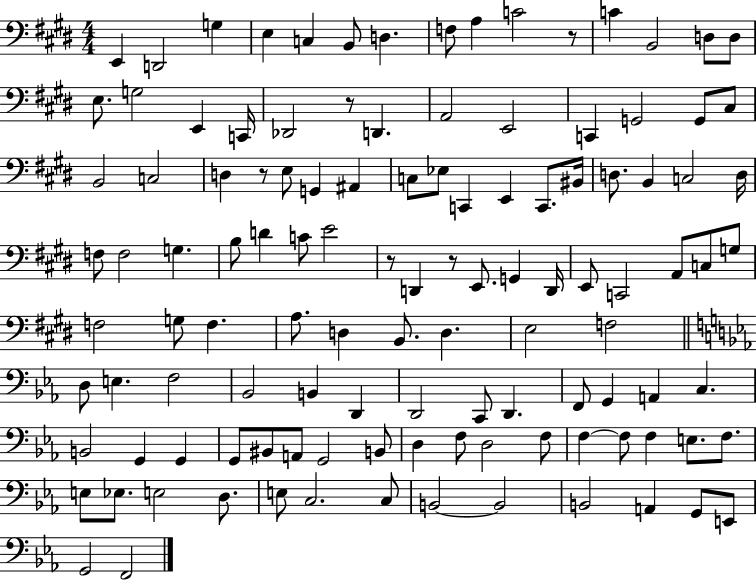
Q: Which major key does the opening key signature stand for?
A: E major